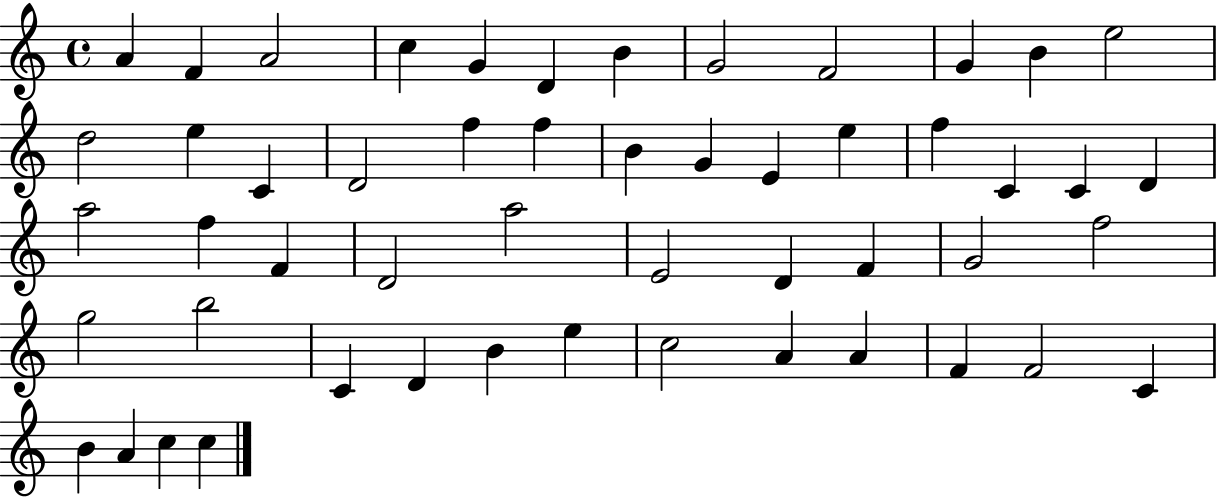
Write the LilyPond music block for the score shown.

{
  \clef treble
  \time 4/4
  \defaultTimeSignature
  \key c \major
  a'4 f'4 a'2 | c''4 g'4 d'4 b'4 | g'2 f'2 | g'4 b'4 e''2 | \break d''2 e''4 c'4 | d'2 f''4 f''4 | b'4 g'4 e'4 e''4 | f''4 c'4 c'4 d'4 | \break a''2 f''4 f'4 | d'2 a''2 | e'2 d'4 f'4 | g'2 f''2 | \break g''2 b''2 | c'4 d'4 b'4 e''4 | c''2 a'4 a'4 | f'4 f'2 c'4 | \break b'4 a'4 c''4 c''4 | \bar "|."
}